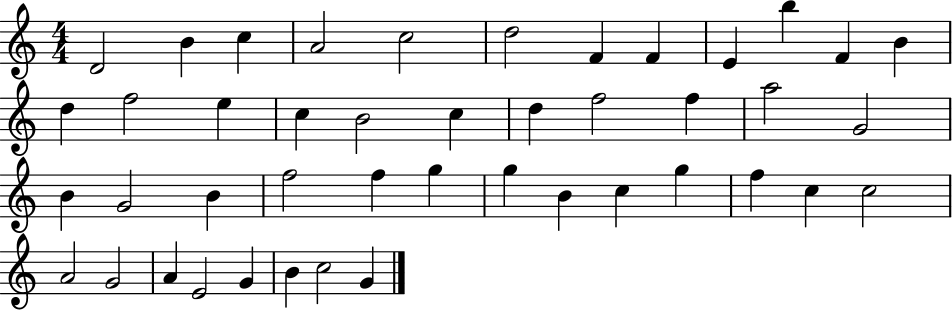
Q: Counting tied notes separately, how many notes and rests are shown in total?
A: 44